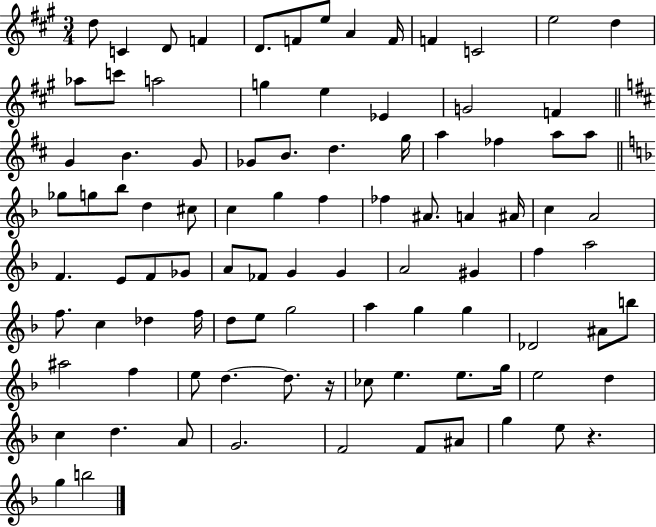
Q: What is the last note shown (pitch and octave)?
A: B5